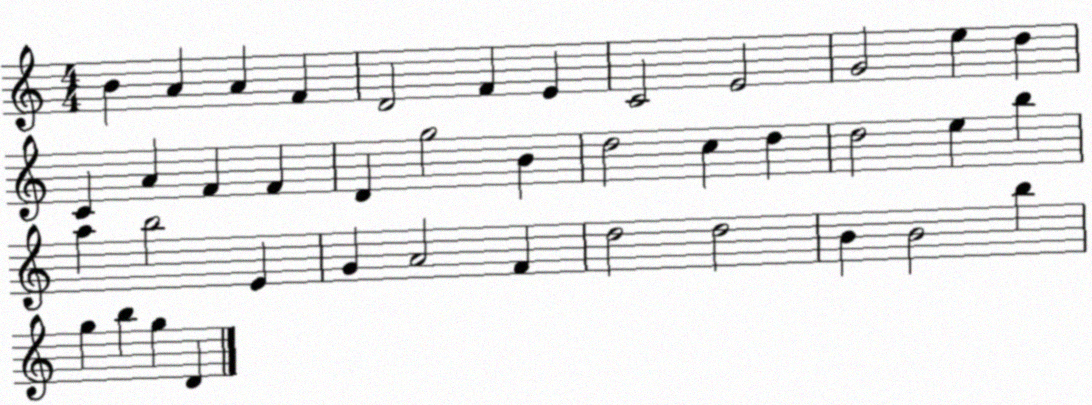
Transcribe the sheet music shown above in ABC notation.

X:1
T:
M:4/4
L:1/8
K:C
B2 A2 A2 F2 | D4 F2 E2 | C4 E4 | G4 e2 d2 |
C2 A2 F2 F2 | D2 g4 B2 | d4 c2 d2 | d4 e2 b2 |
a2 b4 E2 | G2 A4 F2 | d4 d4 | B2 B4 b2 |
g2 b2 g2 D2 |]